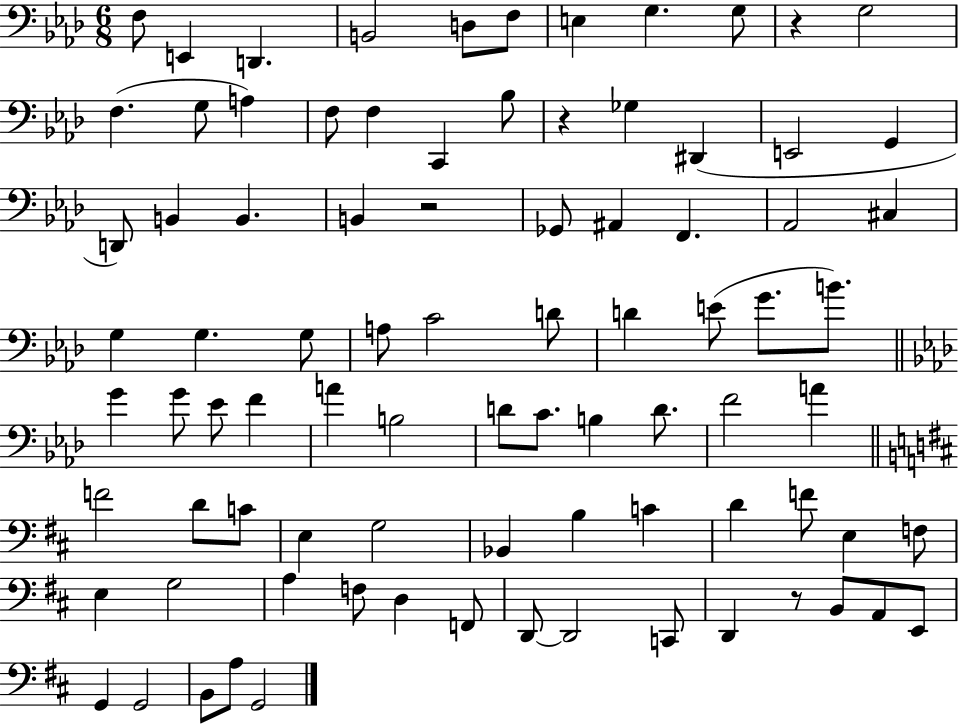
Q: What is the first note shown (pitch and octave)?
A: F3